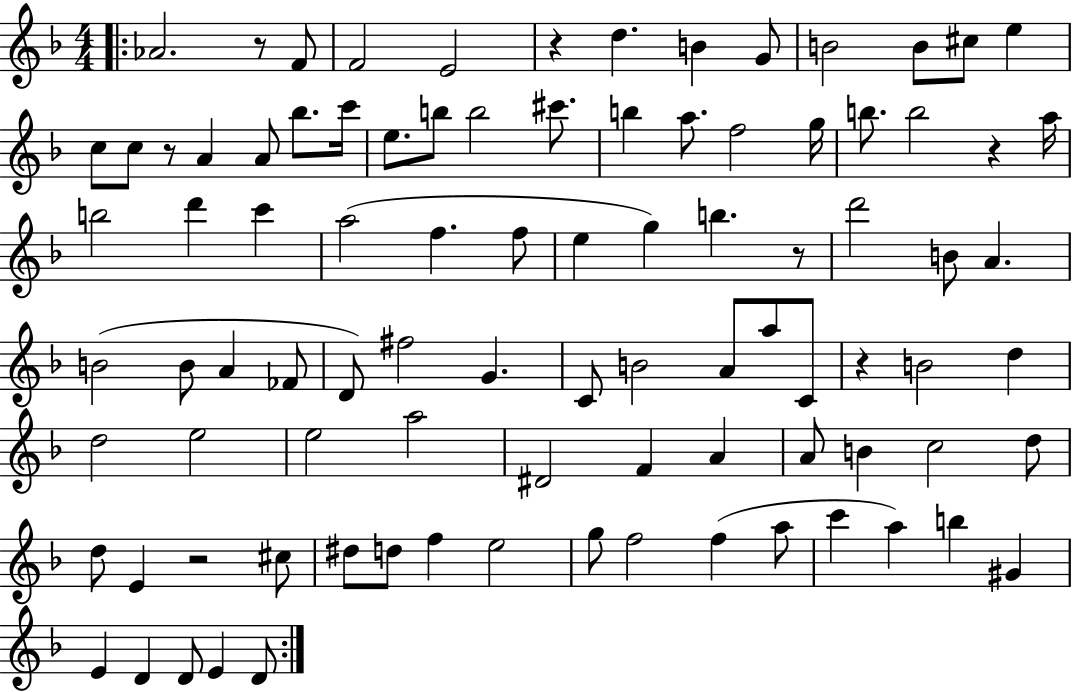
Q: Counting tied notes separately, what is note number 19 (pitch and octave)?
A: B5